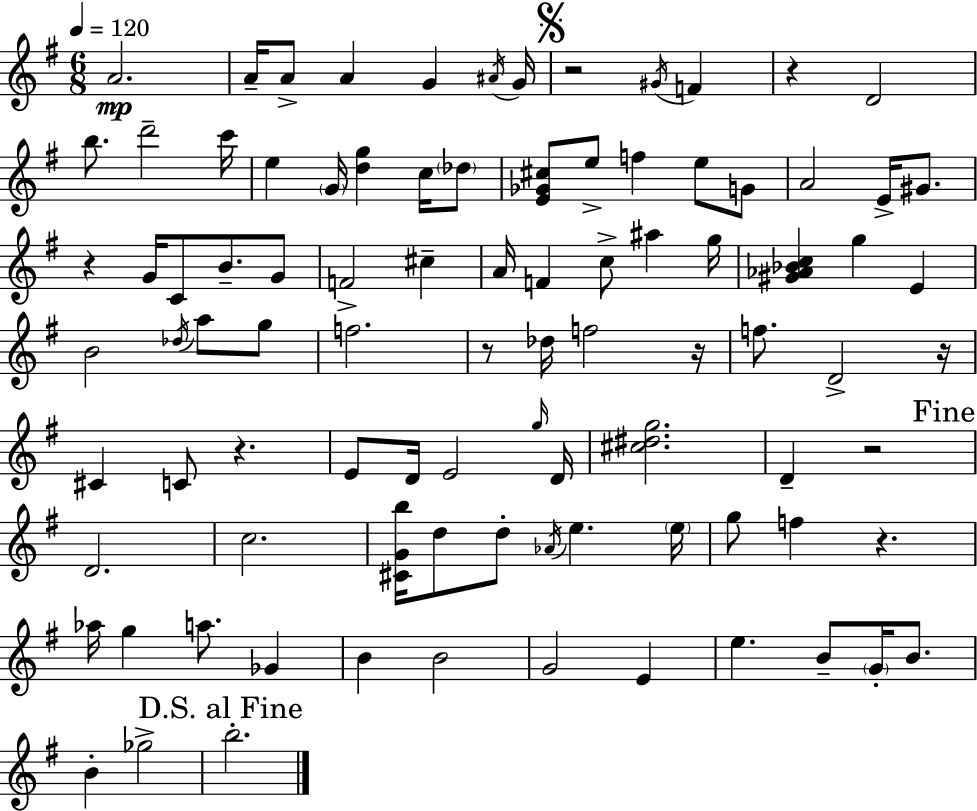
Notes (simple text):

A4/h. A4/s A4/e A4/q G4/q {A#4/s} G4/s R/h {G#4/s} F4/q R/q D4/h B5/e. D6/h C6/s E5/q G4/s [D5,G5]/q C5/s Db5/e [E4,Gb4,C#5]/e E5/e F5/q E5/e G4/e A4/h E4/s G#4/e. R/q G4/s C4/e B4/e. G4/e F4/h C#5/q A4/s F4/q C5/e A#5/q G5/s [G#4,Ab4,Bb4,C5]/q G5/q E4/q B4/h {Db5/s} A5/e G5/e F5/h. R/e Db5/s F5/h R/s F5/e. D4/h R/s C#4/q C4/e R/q. E4/e D4/s E4/h {G5/s} D4/s [C#5,D#5,G5]/h. D4/q R/h D4/h. C5/h. [C#4,G4,B5]/s D5/e D5/e {Ab4/s} E5/q. E5/s G5/e F5/q R/q. Ab5/s G5/q A5/e. Gb4/q B4/q B4/h G4/h E4/q E5/q. B4/e G4/s B4/e. B4/q Gb5/h B5/h.